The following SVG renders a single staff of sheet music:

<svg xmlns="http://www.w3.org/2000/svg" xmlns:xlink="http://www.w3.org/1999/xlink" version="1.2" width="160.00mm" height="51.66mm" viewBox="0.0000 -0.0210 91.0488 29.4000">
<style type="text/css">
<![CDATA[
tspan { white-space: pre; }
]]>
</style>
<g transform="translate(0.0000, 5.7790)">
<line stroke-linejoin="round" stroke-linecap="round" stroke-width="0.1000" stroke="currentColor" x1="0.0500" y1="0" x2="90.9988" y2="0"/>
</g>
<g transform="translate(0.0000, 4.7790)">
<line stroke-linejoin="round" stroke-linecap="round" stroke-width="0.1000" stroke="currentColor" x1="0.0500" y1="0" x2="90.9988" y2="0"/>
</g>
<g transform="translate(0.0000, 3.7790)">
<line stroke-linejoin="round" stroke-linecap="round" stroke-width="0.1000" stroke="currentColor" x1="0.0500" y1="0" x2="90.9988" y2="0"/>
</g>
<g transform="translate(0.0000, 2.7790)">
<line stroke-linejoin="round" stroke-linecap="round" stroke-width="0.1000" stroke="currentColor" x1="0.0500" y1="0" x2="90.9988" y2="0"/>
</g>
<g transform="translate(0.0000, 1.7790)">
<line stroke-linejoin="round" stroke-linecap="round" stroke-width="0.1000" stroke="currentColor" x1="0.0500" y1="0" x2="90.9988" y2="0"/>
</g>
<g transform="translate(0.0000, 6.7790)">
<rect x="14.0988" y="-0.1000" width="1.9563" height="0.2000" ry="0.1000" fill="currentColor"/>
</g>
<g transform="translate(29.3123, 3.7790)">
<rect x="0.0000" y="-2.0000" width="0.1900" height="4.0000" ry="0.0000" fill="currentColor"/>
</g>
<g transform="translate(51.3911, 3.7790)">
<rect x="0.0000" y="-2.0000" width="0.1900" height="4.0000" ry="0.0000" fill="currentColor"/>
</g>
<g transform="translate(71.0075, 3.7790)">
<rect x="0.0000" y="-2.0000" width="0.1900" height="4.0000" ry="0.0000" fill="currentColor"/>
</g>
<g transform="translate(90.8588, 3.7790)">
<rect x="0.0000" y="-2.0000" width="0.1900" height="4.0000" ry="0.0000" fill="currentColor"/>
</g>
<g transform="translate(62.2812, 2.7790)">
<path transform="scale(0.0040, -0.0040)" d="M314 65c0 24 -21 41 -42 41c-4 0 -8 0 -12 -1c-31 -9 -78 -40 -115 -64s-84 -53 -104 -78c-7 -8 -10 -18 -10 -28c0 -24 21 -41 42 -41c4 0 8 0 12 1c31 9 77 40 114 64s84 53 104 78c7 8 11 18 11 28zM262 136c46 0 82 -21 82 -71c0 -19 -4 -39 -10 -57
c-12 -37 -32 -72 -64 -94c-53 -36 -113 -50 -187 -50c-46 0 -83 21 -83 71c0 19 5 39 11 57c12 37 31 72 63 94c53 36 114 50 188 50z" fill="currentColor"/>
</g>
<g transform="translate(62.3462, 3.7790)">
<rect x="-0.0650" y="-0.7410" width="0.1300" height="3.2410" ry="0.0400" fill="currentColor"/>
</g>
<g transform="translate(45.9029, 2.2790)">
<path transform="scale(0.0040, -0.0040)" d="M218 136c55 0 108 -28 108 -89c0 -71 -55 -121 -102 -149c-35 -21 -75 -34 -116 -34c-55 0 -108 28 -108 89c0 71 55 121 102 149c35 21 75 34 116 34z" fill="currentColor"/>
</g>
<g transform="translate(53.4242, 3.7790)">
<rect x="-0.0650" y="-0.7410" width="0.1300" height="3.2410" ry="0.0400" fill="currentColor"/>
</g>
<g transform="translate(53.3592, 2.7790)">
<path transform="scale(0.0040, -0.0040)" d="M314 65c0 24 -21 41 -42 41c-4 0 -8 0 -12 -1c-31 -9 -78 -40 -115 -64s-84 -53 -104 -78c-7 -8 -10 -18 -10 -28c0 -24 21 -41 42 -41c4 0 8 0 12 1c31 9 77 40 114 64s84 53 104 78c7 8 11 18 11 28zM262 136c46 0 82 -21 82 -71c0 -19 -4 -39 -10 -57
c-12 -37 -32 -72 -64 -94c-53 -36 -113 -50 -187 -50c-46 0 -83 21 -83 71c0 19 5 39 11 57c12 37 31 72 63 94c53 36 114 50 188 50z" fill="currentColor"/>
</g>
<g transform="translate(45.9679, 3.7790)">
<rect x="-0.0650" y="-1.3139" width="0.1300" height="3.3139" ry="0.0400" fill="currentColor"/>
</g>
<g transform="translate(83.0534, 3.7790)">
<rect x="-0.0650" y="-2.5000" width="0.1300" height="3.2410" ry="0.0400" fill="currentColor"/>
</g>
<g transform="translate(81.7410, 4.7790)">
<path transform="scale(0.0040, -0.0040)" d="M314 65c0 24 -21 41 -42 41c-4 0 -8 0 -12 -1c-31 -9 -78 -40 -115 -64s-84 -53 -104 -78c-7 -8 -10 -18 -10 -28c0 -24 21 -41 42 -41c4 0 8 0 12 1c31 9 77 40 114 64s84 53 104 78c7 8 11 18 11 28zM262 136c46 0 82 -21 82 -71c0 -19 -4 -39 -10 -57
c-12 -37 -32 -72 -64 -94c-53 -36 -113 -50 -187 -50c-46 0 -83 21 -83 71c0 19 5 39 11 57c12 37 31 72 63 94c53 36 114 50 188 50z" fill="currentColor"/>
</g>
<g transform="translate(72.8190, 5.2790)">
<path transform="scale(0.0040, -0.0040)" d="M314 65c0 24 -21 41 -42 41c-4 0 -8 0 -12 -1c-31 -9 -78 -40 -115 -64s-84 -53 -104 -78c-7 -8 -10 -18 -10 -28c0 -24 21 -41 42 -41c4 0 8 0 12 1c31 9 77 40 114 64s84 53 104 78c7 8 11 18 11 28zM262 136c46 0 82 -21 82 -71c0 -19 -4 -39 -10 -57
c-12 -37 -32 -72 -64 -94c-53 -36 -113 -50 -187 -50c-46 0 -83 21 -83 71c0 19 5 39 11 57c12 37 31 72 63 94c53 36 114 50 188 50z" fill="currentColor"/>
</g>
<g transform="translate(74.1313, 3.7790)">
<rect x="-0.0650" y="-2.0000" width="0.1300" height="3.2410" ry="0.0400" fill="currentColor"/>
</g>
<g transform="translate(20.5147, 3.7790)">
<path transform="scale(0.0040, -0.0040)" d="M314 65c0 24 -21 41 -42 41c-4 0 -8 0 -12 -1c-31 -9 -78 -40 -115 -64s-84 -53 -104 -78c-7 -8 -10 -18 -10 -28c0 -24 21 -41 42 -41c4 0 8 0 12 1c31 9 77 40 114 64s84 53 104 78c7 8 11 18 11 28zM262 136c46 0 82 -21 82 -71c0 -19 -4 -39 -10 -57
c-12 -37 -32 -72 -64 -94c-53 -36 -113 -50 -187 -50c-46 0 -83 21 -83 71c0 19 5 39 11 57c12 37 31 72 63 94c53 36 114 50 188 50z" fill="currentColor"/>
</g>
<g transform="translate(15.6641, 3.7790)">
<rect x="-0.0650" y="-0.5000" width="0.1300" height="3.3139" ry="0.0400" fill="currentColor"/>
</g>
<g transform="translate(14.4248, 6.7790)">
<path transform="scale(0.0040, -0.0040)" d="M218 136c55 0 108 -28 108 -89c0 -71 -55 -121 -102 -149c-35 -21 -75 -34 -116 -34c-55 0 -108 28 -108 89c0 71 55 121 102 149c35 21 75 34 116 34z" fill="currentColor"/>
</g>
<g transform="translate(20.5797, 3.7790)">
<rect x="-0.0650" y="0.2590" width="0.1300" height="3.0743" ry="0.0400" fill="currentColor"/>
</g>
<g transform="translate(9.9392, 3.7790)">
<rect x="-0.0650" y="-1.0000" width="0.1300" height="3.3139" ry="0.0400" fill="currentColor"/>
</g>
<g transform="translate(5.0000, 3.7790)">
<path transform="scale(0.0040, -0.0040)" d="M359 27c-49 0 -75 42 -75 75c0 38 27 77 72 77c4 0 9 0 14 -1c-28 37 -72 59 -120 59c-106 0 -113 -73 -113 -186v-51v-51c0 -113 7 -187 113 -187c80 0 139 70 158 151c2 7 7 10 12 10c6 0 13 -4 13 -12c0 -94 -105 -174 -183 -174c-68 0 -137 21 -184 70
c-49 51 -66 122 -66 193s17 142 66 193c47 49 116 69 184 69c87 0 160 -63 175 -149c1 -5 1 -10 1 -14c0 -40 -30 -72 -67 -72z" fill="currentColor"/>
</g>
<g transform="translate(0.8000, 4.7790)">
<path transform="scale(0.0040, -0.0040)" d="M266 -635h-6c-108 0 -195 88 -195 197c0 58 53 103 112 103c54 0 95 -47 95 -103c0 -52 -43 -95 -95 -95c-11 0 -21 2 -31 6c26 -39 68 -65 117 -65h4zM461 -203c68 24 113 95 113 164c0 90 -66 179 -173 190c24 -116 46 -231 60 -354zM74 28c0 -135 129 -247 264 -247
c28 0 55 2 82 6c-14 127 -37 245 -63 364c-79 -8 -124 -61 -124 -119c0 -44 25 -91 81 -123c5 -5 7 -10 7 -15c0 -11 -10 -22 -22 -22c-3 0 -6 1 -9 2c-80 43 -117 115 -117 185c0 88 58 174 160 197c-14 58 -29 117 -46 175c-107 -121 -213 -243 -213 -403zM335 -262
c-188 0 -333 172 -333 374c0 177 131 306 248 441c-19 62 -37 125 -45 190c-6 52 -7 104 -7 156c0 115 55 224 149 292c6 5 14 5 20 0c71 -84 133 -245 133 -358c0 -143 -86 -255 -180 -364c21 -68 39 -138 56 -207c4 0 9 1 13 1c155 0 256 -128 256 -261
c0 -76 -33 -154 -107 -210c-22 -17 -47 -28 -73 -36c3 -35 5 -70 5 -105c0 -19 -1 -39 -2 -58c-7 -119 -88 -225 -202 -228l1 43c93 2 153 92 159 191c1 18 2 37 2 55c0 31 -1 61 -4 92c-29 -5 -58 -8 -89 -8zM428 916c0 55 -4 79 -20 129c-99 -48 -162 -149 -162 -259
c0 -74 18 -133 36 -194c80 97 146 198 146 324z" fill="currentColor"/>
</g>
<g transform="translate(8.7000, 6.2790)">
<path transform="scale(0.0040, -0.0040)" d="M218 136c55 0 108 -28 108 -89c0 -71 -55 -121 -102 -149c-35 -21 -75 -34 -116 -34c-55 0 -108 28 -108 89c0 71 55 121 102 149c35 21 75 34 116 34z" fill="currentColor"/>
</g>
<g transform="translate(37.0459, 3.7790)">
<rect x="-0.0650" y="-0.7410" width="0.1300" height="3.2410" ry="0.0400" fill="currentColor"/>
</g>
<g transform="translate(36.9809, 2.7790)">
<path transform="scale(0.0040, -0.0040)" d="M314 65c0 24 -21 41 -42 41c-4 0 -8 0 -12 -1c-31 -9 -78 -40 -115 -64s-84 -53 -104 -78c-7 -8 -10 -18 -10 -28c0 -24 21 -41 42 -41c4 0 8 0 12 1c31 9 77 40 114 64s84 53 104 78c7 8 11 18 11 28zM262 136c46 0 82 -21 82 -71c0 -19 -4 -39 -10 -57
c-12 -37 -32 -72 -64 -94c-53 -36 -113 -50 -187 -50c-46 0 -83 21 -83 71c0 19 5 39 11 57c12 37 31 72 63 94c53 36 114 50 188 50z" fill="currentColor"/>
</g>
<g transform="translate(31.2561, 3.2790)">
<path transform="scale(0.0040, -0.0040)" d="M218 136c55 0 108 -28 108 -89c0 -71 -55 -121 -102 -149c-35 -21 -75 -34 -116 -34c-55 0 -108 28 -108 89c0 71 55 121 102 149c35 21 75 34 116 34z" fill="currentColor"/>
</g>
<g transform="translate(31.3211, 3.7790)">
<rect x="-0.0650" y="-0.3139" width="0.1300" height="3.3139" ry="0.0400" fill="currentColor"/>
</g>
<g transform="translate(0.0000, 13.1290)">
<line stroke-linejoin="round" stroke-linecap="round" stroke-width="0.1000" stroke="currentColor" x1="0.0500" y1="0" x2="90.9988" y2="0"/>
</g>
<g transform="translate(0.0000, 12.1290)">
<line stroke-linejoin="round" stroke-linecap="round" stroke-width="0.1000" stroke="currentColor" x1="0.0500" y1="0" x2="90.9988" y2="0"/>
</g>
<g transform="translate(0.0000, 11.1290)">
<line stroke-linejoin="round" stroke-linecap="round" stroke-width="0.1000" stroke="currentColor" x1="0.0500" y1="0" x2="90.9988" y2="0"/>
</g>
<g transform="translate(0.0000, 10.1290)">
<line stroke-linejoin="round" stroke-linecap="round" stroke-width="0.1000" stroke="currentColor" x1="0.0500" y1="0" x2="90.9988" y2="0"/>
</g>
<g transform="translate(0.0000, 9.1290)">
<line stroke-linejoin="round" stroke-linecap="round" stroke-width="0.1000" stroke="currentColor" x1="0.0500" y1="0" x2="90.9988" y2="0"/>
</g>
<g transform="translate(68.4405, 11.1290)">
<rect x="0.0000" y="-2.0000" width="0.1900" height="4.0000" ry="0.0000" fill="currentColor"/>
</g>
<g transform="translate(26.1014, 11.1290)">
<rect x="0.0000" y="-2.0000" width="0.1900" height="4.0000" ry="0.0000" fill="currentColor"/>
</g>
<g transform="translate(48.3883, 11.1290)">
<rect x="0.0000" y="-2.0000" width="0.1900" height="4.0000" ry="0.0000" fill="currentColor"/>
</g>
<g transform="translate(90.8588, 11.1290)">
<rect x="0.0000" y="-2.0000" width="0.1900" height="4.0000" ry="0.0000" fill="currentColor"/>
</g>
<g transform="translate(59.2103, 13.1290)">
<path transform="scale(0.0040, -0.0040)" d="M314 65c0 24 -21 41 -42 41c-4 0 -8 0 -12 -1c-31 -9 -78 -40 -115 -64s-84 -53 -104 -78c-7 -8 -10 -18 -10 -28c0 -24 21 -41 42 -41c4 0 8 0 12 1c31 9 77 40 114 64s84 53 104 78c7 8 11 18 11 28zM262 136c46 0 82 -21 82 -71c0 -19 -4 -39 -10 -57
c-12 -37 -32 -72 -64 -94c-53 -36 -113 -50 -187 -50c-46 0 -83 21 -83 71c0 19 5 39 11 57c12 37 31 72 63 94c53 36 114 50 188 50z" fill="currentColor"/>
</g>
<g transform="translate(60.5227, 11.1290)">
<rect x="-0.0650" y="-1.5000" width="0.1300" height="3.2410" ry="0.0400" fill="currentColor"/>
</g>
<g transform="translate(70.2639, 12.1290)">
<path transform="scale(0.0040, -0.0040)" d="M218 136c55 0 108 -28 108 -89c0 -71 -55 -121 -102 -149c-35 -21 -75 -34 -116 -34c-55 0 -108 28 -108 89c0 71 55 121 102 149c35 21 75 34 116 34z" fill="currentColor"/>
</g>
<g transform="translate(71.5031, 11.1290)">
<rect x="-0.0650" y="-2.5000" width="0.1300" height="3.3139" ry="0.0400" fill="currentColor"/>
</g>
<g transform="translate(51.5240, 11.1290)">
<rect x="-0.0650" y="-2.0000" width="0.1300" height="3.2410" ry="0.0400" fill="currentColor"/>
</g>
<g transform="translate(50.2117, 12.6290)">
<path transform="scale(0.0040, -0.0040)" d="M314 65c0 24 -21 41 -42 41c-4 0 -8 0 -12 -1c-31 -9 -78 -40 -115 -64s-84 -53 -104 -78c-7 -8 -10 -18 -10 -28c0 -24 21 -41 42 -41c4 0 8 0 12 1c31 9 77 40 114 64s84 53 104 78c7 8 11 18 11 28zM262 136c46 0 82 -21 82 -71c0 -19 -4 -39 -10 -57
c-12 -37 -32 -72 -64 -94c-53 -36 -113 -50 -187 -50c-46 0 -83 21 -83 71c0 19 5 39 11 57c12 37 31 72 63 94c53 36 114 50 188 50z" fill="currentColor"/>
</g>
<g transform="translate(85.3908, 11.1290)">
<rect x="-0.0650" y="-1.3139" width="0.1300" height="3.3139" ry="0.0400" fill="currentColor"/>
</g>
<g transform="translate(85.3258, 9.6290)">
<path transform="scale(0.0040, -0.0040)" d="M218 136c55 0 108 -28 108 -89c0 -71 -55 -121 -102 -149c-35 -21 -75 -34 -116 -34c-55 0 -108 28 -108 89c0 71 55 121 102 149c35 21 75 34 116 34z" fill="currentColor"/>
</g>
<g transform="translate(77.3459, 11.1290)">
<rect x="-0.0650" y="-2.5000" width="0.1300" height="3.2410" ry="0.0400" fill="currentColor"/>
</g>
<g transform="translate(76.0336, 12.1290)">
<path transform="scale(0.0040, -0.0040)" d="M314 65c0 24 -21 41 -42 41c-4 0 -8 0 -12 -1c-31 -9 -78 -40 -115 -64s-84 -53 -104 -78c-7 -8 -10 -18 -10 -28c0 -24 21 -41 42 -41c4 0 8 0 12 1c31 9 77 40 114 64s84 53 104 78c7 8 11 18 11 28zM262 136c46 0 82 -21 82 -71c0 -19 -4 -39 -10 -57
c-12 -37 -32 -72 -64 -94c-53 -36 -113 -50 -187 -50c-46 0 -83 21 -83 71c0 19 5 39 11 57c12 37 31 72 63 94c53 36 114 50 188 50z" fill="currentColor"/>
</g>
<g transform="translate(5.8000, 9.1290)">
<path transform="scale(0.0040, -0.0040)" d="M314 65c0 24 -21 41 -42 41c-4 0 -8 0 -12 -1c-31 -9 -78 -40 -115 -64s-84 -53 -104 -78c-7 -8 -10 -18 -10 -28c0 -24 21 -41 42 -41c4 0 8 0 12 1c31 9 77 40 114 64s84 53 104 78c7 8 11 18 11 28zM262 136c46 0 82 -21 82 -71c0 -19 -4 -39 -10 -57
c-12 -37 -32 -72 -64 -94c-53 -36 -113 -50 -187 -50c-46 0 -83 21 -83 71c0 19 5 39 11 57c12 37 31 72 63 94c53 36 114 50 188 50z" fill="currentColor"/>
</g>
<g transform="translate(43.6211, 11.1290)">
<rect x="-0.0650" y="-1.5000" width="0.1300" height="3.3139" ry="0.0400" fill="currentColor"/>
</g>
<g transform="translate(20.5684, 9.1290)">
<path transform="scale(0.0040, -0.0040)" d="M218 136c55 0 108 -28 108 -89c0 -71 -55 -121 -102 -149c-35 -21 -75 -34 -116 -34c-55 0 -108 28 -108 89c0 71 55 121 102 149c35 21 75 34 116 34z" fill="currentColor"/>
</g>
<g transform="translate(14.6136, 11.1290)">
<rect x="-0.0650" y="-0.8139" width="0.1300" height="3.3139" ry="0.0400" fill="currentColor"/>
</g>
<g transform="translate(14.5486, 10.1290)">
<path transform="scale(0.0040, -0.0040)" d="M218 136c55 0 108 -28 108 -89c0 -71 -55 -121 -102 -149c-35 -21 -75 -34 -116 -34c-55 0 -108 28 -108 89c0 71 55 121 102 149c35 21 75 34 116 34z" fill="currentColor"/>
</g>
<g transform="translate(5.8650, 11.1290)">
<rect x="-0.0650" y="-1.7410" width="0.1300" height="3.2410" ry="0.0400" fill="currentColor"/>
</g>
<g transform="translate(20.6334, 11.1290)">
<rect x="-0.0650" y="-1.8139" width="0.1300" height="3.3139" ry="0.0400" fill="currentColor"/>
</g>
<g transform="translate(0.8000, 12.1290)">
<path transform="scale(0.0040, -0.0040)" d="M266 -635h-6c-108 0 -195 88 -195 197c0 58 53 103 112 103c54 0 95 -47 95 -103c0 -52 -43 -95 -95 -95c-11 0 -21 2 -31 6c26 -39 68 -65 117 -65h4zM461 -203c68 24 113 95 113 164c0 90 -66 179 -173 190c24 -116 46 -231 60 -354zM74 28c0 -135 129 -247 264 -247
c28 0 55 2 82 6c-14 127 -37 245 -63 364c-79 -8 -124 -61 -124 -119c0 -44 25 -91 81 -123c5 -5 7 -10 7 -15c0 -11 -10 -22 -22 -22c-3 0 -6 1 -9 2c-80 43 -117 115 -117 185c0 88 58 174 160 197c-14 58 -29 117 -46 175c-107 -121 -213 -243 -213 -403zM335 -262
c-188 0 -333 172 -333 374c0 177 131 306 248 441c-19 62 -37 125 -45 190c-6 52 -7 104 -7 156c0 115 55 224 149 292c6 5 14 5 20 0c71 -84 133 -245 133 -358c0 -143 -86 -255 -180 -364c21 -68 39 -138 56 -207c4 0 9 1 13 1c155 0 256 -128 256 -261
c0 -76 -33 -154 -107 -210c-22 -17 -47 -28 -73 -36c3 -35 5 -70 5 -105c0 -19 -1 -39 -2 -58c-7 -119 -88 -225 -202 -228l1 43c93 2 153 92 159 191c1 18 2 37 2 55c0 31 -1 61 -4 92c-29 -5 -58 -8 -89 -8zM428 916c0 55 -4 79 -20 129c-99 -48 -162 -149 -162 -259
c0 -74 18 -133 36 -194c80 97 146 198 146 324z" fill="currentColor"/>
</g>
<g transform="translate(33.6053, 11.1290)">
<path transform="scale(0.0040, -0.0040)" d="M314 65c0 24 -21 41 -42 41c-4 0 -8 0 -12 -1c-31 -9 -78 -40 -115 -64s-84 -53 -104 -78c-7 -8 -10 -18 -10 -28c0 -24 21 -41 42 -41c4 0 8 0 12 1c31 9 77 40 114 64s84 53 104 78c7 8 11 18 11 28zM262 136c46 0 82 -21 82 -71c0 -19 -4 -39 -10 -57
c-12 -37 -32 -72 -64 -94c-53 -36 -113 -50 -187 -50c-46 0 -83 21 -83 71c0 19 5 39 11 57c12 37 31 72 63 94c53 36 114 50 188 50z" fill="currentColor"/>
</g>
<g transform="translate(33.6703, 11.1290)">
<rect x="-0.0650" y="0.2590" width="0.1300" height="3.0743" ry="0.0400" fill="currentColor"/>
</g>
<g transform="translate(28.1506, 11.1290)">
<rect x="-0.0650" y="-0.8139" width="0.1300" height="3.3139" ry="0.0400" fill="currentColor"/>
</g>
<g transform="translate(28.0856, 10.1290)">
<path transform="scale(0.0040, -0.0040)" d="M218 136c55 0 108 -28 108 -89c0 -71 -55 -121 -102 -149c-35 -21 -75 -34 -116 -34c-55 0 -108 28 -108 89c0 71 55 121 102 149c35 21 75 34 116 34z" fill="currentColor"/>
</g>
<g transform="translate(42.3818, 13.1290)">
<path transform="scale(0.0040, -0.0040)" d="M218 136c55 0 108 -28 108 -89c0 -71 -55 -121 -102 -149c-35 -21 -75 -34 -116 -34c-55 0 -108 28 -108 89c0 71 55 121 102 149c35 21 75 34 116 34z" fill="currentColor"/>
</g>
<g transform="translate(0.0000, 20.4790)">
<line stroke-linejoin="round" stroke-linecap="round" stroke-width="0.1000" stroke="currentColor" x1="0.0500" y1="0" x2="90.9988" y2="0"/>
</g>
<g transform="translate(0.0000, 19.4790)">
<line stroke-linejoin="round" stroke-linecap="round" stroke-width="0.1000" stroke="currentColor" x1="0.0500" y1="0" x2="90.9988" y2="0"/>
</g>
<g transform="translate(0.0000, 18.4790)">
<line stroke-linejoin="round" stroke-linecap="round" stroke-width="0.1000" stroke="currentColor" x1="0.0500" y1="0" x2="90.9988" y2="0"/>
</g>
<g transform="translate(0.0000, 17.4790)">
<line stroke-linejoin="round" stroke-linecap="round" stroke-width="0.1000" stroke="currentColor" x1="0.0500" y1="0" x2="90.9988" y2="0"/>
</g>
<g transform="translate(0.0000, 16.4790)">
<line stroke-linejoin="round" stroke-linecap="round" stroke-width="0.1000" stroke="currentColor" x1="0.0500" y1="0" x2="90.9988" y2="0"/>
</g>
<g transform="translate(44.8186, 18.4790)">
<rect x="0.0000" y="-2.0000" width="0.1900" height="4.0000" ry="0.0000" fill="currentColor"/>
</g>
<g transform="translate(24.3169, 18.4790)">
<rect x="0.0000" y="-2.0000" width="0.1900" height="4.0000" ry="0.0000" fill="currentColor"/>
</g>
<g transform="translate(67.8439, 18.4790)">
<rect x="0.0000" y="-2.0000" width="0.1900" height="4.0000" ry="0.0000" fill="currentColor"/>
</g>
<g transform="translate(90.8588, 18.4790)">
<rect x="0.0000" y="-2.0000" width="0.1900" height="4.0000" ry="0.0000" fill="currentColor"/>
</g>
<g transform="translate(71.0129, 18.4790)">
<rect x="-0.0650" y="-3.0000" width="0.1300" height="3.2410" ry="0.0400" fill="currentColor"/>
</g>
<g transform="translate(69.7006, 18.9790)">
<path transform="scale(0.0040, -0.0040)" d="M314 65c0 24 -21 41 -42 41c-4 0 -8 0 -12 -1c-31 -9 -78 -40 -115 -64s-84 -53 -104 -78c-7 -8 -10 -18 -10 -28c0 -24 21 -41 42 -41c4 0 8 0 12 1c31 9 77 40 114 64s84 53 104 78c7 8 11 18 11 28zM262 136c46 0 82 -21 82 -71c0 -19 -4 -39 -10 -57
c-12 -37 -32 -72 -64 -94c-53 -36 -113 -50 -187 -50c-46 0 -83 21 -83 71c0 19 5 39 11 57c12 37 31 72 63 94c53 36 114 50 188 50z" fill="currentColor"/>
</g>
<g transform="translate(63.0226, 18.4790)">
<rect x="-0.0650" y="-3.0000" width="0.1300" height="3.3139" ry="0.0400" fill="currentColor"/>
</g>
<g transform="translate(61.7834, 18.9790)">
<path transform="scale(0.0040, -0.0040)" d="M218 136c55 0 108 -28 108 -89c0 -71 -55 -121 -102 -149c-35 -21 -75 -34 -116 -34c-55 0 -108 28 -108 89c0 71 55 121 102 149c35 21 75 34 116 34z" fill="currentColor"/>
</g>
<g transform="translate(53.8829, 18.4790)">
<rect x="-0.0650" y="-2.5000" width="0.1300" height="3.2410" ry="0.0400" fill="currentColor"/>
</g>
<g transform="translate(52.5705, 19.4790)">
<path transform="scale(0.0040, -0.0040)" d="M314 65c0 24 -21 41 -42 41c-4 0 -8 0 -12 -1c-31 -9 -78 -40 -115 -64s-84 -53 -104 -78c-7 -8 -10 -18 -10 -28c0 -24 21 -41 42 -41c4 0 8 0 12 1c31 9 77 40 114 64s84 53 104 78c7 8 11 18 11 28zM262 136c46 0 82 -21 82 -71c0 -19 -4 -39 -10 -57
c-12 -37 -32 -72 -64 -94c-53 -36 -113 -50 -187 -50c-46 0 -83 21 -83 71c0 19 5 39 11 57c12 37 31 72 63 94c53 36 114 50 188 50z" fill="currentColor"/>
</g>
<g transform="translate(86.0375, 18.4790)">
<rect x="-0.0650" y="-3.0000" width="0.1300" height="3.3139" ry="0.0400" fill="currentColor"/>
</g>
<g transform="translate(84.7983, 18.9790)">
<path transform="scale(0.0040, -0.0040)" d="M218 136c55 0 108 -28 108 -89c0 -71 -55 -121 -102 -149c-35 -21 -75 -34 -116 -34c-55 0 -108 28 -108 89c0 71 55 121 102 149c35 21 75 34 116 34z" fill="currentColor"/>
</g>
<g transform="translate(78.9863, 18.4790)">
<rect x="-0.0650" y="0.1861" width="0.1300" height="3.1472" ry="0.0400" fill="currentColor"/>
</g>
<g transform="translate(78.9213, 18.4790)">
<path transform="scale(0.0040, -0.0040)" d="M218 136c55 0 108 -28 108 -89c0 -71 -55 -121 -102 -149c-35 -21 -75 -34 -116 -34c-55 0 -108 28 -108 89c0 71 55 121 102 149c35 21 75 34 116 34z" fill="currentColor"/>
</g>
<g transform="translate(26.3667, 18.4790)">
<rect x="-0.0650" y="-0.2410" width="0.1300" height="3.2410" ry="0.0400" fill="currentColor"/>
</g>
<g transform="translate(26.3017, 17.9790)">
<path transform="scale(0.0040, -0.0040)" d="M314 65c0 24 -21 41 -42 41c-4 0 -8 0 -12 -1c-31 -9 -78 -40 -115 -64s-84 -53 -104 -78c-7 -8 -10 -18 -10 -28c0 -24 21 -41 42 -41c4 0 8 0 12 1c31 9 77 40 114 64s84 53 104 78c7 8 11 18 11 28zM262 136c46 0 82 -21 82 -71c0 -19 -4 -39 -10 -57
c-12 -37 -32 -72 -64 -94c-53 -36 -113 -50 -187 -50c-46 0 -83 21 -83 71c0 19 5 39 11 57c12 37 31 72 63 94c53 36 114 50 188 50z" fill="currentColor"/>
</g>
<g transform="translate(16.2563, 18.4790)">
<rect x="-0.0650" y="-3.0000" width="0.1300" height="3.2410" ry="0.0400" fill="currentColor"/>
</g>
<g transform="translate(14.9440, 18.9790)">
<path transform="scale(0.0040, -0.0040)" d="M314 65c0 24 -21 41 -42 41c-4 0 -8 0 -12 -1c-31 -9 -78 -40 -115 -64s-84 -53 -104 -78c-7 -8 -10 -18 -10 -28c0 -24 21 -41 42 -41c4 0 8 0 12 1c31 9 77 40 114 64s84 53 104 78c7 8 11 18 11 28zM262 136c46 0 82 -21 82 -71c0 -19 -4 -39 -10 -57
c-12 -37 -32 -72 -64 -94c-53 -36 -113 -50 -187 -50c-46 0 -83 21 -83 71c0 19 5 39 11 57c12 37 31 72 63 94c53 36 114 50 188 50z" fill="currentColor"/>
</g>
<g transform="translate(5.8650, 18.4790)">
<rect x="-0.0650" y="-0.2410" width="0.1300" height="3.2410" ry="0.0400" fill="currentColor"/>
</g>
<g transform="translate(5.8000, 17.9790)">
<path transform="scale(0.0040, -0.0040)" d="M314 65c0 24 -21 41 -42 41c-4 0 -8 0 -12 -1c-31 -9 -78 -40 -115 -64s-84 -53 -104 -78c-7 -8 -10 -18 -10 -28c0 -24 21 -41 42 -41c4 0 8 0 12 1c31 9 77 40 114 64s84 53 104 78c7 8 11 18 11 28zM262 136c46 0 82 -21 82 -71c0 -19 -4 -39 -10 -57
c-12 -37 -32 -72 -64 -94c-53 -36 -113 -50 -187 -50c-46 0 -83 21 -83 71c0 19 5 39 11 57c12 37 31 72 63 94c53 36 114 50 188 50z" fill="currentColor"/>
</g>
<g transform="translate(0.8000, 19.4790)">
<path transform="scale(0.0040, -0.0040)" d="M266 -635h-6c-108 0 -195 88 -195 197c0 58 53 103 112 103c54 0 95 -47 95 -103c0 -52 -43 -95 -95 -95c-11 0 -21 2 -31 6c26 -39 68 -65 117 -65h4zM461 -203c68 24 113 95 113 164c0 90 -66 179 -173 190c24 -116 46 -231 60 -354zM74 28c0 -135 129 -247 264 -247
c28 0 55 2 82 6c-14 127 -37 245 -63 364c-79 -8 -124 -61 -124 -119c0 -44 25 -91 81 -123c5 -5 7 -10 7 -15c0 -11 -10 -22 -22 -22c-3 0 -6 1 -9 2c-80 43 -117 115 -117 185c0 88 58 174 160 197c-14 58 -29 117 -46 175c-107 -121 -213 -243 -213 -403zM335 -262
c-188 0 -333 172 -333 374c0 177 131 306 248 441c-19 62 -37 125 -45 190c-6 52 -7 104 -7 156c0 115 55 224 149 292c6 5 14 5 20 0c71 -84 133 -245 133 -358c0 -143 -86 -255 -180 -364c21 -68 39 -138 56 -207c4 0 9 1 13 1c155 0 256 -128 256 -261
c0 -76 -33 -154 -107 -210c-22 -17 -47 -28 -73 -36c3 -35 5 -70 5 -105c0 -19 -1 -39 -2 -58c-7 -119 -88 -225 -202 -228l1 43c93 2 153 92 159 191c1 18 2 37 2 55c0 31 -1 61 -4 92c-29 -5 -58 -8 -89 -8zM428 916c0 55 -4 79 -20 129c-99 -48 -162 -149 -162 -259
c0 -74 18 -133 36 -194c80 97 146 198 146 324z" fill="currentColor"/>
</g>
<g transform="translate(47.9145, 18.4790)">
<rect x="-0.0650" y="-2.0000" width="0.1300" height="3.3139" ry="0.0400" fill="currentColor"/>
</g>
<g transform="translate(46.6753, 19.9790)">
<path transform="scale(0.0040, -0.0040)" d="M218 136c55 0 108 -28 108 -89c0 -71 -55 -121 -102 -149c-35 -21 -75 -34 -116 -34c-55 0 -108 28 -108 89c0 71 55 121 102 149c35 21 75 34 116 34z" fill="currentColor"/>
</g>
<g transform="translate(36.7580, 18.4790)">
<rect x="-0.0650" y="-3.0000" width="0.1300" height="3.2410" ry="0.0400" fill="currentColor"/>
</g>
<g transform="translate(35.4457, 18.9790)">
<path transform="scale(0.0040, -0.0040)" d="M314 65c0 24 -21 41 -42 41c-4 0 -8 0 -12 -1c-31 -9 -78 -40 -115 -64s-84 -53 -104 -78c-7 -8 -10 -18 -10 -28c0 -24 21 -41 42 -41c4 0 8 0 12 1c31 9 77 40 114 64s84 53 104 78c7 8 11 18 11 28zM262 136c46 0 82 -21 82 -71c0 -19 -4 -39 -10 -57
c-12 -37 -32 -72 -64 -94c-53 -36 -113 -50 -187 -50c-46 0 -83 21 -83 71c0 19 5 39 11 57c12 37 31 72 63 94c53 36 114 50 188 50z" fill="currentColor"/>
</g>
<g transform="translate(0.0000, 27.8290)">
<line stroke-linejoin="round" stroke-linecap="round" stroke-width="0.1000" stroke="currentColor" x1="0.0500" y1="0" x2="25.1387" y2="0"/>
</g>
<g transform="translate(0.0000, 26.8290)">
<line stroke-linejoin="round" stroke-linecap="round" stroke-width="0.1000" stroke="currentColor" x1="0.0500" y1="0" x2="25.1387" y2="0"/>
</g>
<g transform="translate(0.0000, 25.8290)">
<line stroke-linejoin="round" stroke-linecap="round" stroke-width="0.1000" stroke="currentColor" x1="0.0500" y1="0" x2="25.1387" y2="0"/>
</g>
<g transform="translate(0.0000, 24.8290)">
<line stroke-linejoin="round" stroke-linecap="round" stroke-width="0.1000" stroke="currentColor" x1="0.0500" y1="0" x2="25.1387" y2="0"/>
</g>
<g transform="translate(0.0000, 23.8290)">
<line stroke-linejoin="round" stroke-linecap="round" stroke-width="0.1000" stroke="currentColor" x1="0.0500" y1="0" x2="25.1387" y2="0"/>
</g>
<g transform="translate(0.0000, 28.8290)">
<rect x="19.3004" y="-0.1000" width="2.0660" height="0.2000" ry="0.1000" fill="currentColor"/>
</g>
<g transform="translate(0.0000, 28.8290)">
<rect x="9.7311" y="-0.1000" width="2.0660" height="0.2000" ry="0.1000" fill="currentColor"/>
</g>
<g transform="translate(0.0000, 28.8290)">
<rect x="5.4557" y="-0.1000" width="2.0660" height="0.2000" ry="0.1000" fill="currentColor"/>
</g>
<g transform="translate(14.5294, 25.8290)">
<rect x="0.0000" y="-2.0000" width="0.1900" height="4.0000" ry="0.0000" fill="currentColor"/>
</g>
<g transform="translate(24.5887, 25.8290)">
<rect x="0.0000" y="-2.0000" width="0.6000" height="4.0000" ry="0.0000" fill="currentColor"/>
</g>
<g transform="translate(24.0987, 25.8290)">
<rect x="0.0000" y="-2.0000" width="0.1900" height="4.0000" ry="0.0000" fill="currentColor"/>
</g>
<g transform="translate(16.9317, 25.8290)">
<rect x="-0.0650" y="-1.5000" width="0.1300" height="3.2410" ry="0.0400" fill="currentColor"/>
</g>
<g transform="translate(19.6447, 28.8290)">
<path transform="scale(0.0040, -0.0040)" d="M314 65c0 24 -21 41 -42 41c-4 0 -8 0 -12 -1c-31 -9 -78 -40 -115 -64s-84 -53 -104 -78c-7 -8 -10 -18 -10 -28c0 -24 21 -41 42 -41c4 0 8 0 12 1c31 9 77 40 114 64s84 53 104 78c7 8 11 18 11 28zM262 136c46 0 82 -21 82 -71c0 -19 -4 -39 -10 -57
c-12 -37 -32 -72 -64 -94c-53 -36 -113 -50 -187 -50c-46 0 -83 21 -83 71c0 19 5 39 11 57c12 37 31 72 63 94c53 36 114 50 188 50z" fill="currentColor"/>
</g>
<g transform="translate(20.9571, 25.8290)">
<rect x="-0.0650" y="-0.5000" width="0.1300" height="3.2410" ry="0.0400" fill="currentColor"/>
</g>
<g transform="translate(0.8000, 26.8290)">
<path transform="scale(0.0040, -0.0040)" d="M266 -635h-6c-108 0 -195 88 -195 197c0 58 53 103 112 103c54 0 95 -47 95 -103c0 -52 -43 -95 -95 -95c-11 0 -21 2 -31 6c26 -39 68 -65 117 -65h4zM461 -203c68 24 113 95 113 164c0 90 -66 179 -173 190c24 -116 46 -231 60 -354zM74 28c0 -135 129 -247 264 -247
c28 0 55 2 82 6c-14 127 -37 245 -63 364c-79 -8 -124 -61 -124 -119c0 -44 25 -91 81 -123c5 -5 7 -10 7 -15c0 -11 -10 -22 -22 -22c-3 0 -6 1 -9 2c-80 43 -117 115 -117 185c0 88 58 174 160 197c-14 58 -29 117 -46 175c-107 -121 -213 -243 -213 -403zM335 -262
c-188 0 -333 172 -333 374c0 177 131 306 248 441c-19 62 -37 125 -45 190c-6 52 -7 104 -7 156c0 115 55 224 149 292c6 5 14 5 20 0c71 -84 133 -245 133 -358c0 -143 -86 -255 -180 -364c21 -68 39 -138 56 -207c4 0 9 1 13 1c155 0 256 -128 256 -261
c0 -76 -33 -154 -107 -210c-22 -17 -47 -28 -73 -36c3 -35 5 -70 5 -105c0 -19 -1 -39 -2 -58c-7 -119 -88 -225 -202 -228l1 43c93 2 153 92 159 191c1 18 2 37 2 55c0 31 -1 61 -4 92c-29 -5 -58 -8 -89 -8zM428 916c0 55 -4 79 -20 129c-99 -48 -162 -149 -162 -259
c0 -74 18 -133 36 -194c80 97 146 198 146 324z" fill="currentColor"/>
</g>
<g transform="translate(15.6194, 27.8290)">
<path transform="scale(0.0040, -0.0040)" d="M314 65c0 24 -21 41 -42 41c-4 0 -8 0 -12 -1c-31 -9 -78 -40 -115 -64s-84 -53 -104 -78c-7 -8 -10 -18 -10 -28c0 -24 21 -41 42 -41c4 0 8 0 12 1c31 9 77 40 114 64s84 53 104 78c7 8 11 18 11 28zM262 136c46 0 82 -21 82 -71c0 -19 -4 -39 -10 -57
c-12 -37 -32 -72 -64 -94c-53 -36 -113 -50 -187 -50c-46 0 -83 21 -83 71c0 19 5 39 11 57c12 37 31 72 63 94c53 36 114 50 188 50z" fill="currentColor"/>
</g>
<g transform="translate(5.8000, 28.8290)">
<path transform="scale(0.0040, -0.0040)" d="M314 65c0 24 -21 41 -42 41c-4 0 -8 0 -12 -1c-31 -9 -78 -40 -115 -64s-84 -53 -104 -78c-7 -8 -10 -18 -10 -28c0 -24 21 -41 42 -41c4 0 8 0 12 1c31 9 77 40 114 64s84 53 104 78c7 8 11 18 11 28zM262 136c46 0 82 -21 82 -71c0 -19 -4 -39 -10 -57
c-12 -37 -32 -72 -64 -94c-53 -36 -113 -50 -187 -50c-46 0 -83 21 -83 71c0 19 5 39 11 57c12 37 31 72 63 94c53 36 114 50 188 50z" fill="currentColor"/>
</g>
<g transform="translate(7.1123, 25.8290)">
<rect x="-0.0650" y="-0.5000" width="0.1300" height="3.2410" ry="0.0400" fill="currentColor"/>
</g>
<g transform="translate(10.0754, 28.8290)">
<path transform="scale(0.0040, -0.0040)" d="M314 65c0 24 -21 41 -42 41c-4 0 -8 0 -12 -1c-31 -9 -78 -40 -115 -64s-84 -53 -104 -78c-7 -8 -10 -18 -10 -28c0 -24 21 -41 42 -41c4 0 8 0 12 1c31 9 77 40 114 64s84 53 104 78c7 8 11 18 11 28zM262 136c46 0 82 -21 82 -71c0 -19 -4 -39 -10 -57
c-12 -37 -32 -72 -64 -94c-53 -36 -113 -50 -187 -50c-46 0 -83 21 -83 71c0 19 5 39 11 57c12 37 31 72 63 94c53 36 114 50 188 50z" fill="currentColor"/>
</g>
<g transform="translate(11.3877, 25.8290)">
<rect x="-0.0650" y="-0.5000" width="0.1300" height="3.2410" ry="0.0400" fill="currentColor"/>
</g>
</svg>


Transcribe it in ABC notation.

X:1
T:
M:C
L:1/8
K:C
D2 C2 B4 | c2 d4 e2 | d4 d4 | F4 G4 |
f4 d2 f2 | d2 B4 E2 | F4 E4 | G2 G4 e2 |
c4 A4 | c4 A4 | F2 G4 A2 | A4 B2 A2 |
C4 C4 | E4 C4 |]